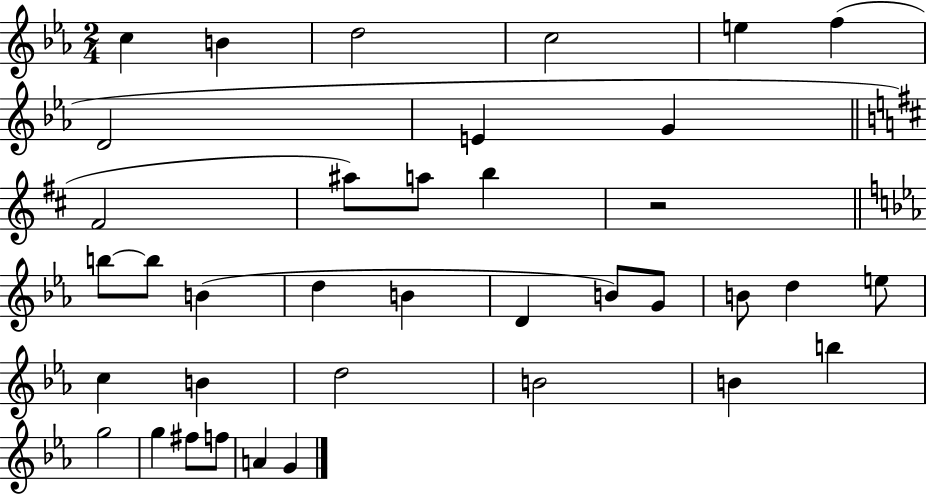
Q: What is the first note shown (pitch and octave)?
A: C5